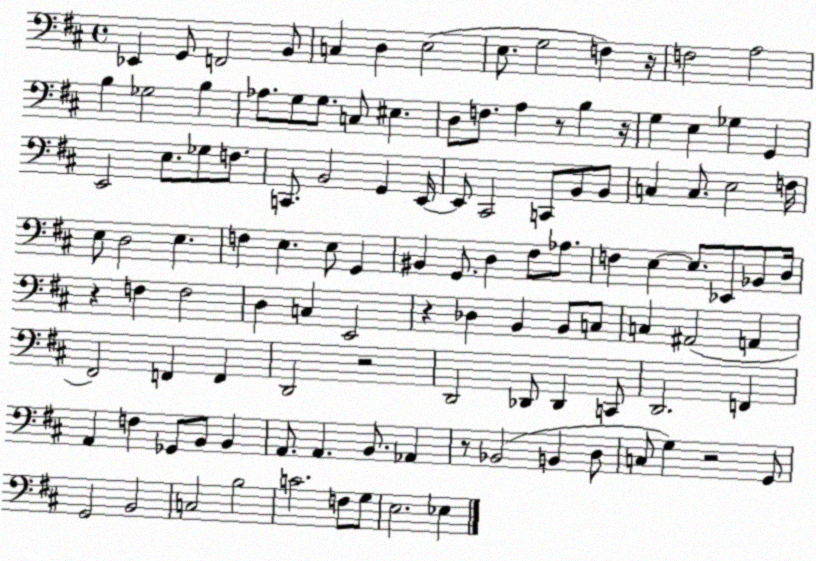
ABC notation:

X:1
T:
M:C
L:1/8
K:D clef=bass
_E,,2 G,, =F,,4 B,, | =C,2 D,2 (E,4 | E,3/2 G,4 =F,2) z/2 | =F,4 A,4 |
B,2 _G,4 B,2 | _A,3/2 G, G,3/2 =C, ^E,3 | D, =F,3/2 A,2 z B,2 z/2 | G,2 E,2 _G,2 =G,,2 |
E,,4 E,3/2 _G, =F,3/2 | =C,,3/2 B,,4 G,,2 E,,/2- | E,, C,,4 =C,, B,, B,, | =C,2 =C,3/2 E,4 =F,/2 |
E, D,4 E,3 | =F,2 E,3 E, G,,2 | ^B,,2 G,,3/2 D,2 F, _A,3/2 | =F,2 E,2- E,3/2 _E,, _B,, D,/2 |
z2 =F,2 =F,4 | D,2 =C,2 E,,4 | z2 _D,2 B,,2 B,, =C, | =C,2 (^A,,4 =A,,2 |
F,,4) =F,,2 =F,,2 | D,,4 z4 | D,,4 _D,, _D,,2 =C,, | D,,6 =F,,2 |
A,,2 =F,2 _G,, B,, B,,2 | A,,3/2 A,,3 B,,3/2 _A,,2 | z (_B,,4 =B,,2 D, | =C, G,2) z4 G,, |
G,,4 B,,4 | =C,4 B,4 | =C6 =F, G, | E,6 _E,2 |]